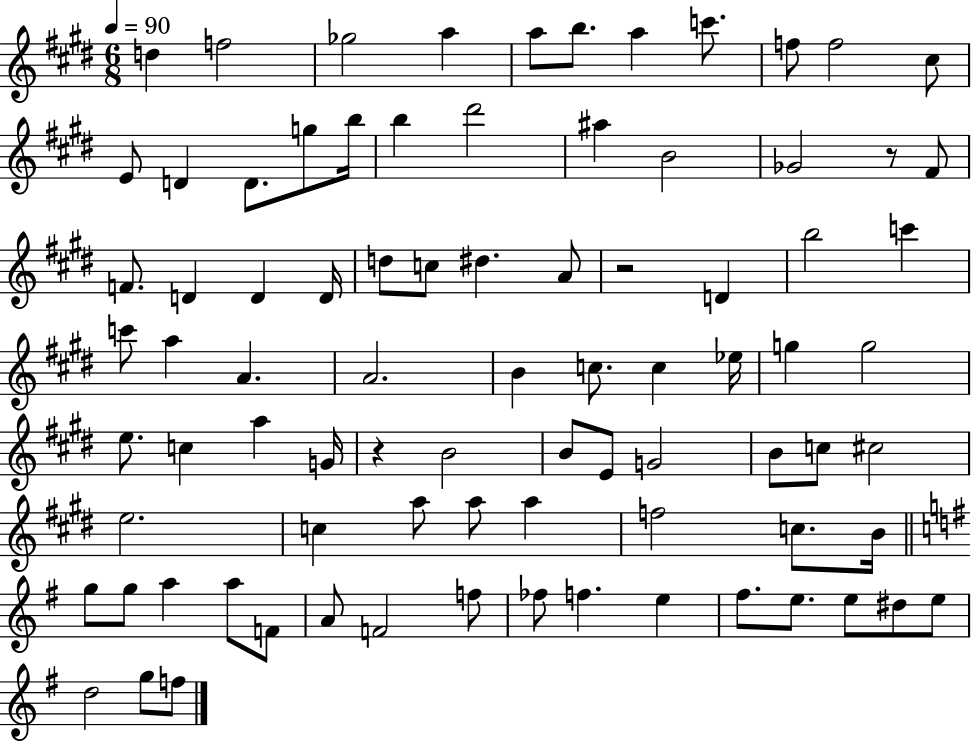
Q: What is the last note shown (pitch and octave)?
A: F5